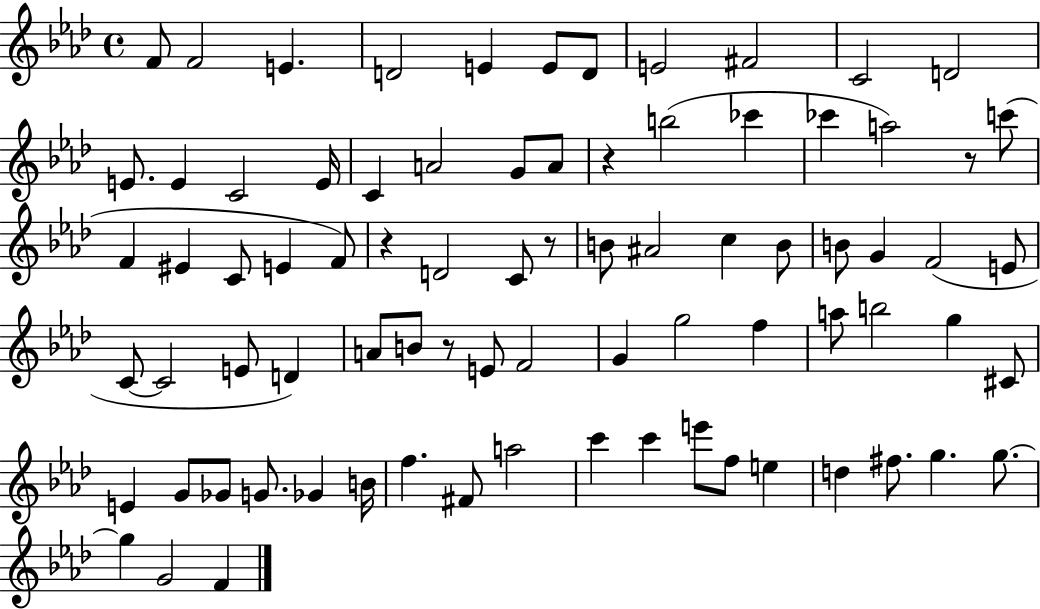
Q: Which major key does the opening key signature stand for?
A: Ab major